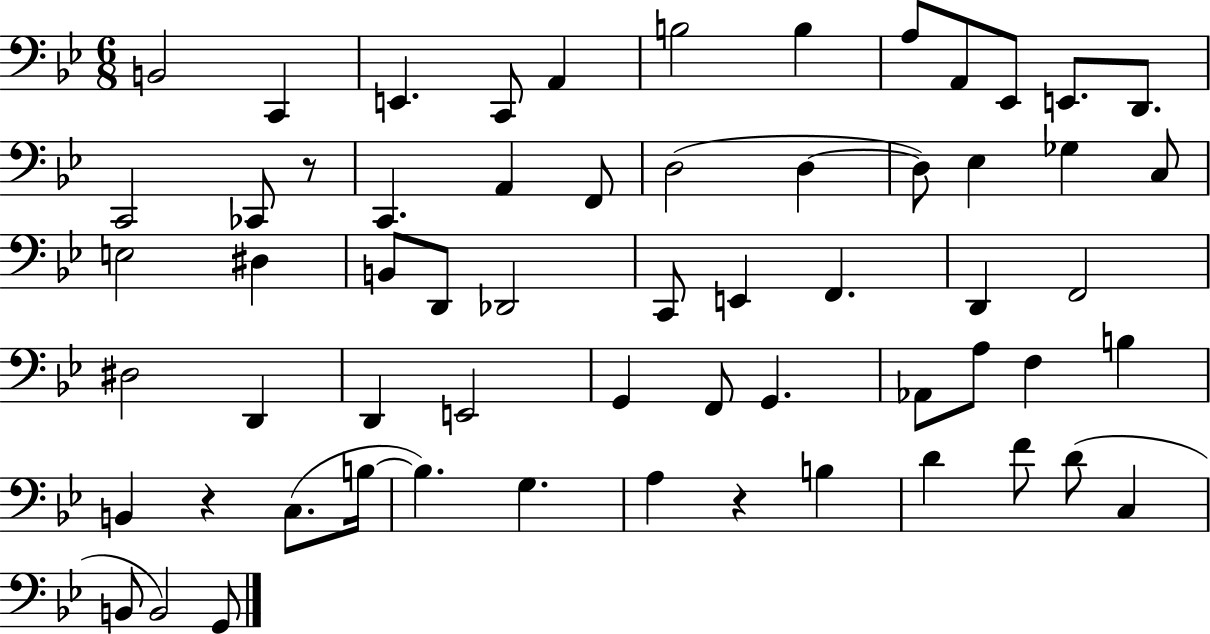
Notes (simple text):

B2/h C2/q E2/q. C2/e A2/q B3/h B3/q A3/e A2/e Eb2/e E2/e. D2/e. C2/h Cb2/e R/e C2/q. A2/q F2/e D3/h D3/q D3/e Eb3/q Gb3/q C3/e E3/h D#3/q B2/e D2/e Db2/h C2/e E2/q F2/q. D2/q F2/h D#3/h D2/q D2/q E2/h G2/q F2/e G2/q. Ab2/e A3/e F3/q B3/q B2/q R/q C3/e. B3/s B3/q. G3/q. A3/q R/q B3/q D4/q F4/e D4/e C3/q B2/e B2/h G2/e